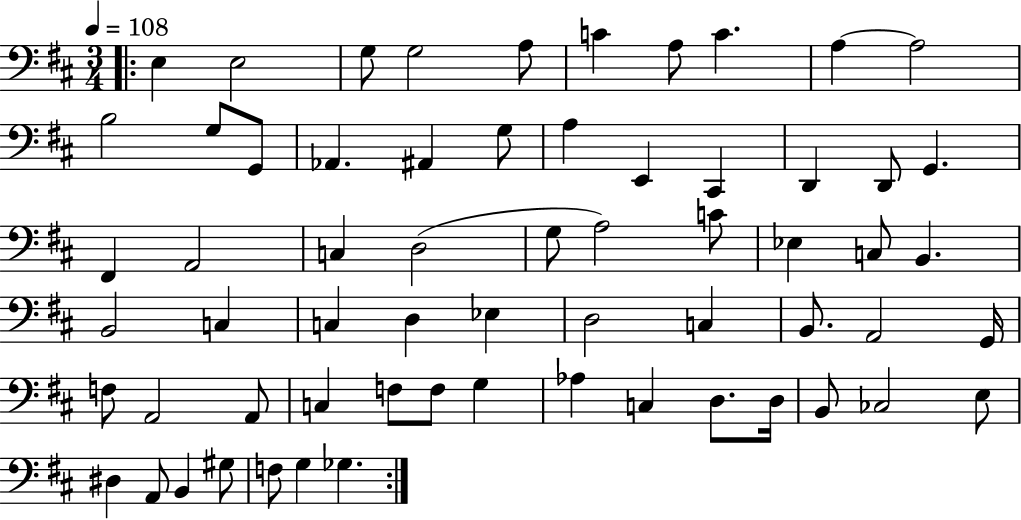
E3/q E3/h G3/e G3/h A3/e C4/q A3/e C4/q. A3/q A3/h B3/h G3/e G2/e Ab2/q. A#2/q G3/e A3/q E2/q C#2/q D2/q D2/e G2/q. F#2/q A2/h C3/q D3/h G3/e A3/h C4/e Eb3/q C3/e B2/q. B2/h C3/q C3/q D3/q Eb3/q D3/h C3/q B2/e. A2/h G2/s F3/e A2/h A2/e C3/q F3/e F3/e G3/q Ab3/q C3/q D3/e. D3/s B2/e Cb3/h E3/e D#3/q A2/e B2/q G#3/e F3/e G3/q Gb3/q.